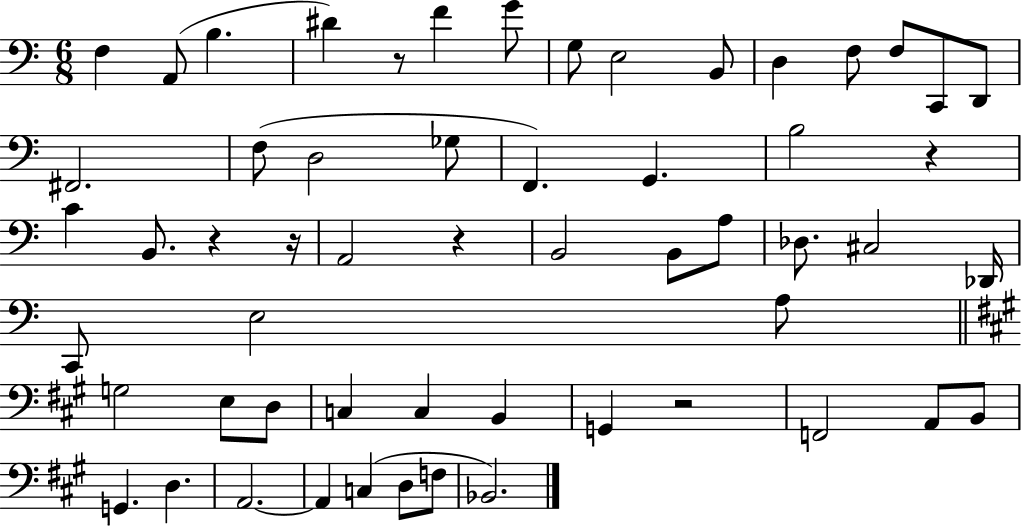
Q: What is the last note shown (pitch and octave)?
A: Bb2